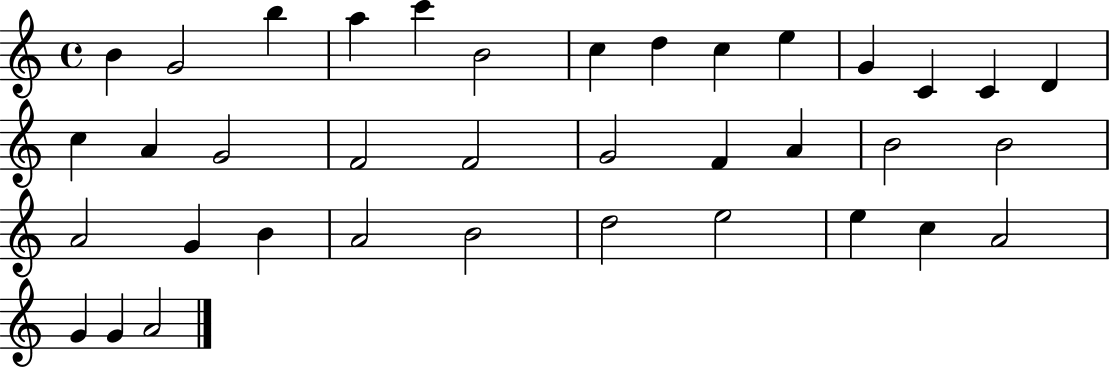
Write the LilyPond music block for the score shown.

{
  \clef treble
  \time 4/4
  \defaultTimeSignature
  \key c \major
  b'4 g'2 b''4 | a''4 c'''4 b'2 | c''4 d''4 c''4 e''4 | g'4 c'4 c'4 d'4 | \break c''4 a'4 g'2 | f'2 f'2 | g'2 f'4 a'4 | b'2 b'2 | \break a'2 g'4 b'4 | a'2 b'2 | d''2 e''2 | e''4 c''4 a'2 | \break g'4 g'4 a'2 | \bar "|."
}